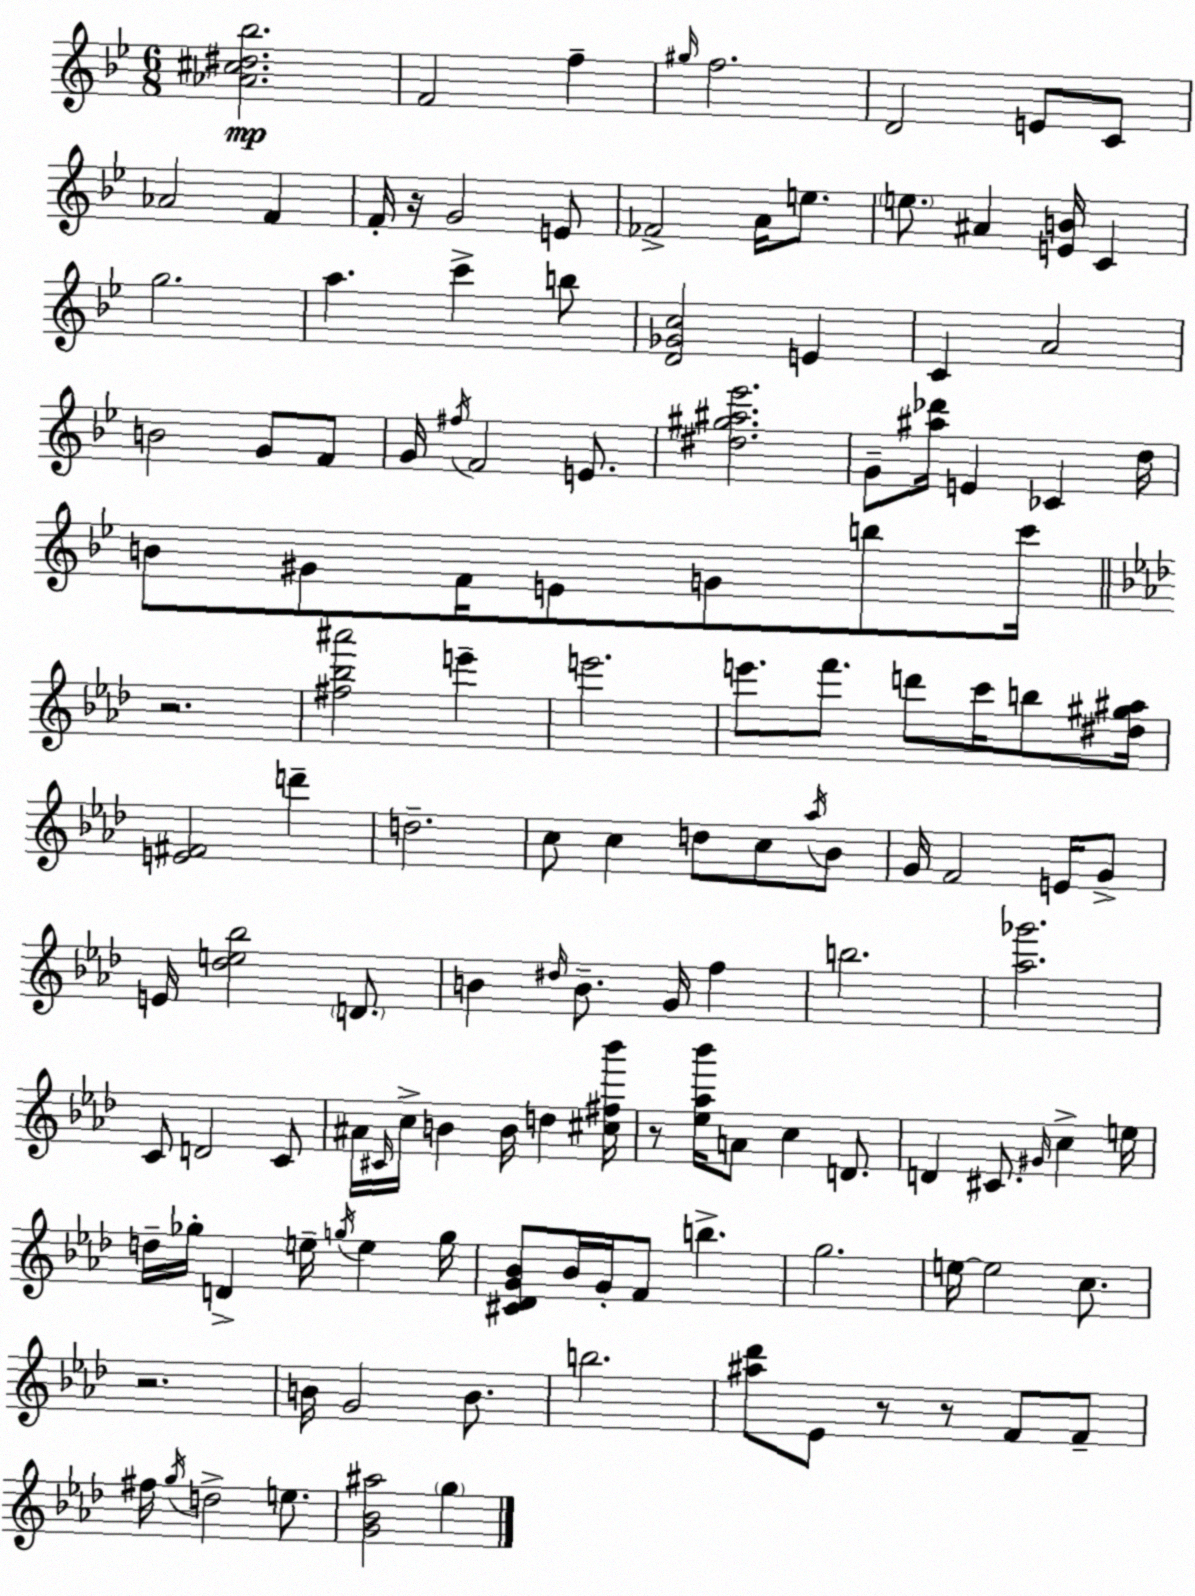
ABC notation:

X:1
T:
M:6/8
L:1/8
K:Gm
!mp![_A^c^db]6 | F4 !tenuto!f2 | {^g/2} f6 | D4 =E C |
_A4 F2 | .F/2 z/2 G4 =E | !accent!_F4 A/2 =e3/2 | =e3/2 ^A2 [=E=B]/2 C2 |
g6 | a3 !accent!c'2 =b | [D_Gc]4 =E2 | C2 A4 |
=B4 G F | G/2 {/^f/2} =F4 =E3/2 | [^d^g^ae']6 | !tenuto!G [^a_d']/2 =E2 _C2 =d/2 |
=B ^G F/2 =E =G =b c'/2 ||
K:Ab
z6 | [^fb^a']4 !tenuto!=e'2 | =e'6 | =e'3/2 f'3/2 =d' c'/2 =b [^d^g^a]/2 |
[=E^F]4 !tenuto!=d'2 | !tenuto!=d6 | c c2 =d c {/a/2} B | G/2 F4 =E/2 !accent!G |
=E/2 [d=eb]4 =D3/2 | =B2 {^d/2} !tenuto!=B3/2 G/2 f2 | =b6 | [a_g']6 |
C =D4 C | ^A/2 {^C/2} !accent!=c/2 =B2 =B/2 =d2 [^c^f_b']/2 | z [eab']/2 =A c2 =D3/2 | =D2 ^C3/2 {^G/2} !accent!=c2 =e/2 |
!tenuto!=d/2 ._g/2 !accent!=D2 !tenuto!=e/2 {/=g/2} =e2 =g/2 | [^CDGB] B/2 .G/2 F !accent!=b3 | g6 | =e/2- =e4 c3/2 |
z6 | =B/2 G4 =B3/2 | =b6 | [^ad'] E z z F !tenuto!F |
^f/2 {/g/2} !accent!=d4 =e3/2 | [GB^a]4 g2 |]